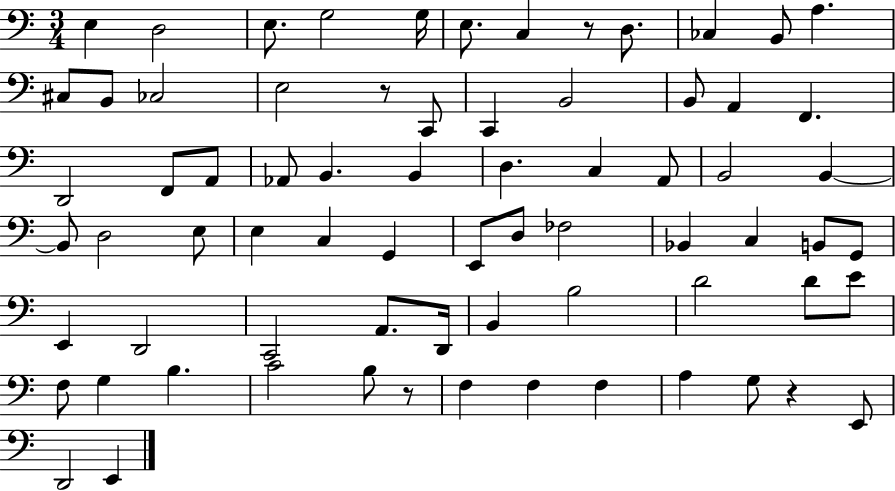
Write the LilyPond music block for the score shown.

{
  \clef bass
  \numericTimeSignature
  \time 3/4
  \key c \major
  e4 d2 | e8. g2 g16 | e8. c4 r8 d8. | ces4 b,8 a4. | \break cis8 b,8 ces2 | e2 r8 c,8 | c,4 b,2 | b,8 a,4 f,4. | \break d,2 f,8 a,8 | aes,8 b,4. b,4 | d4. c4 a,8 | b,2 b,4~ | \break b,8 d2 e8 | e4 c4 g,4 | e,8 d8 fes2 | bes,4 c4 b,8 g,8 | \break e,4 d,2 | c,2 a,8. d,16 | b,4 b2 | d'2 d'8 e'8 | \break f8 g4 b4. | c'2 b8 r8 | f4 f4 f4 | a4 g8 r4 e,8 | \break d,2 e,4 | \bar "|."
}